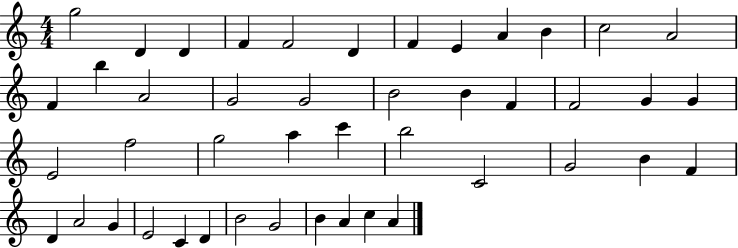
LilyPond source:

{
  \clef treble
  \numericTimeSignature
  \time 4/4
  \key c \major
  g''2 d'4 d'4 | f'4 f'2 d'4 | f'4 e'4 a'4 b'4 | c''2 a'2 | \break f'4 b''4 a'2 | g'2 g'2 | b'2 b'4 f'4 | f'2 g'4 g'4 | \break e'2 f''2 | g''2 a''4 c'''4 | b''2 c'2 | g'2 b'4 f'4 | \break d'4 a'2 g'4 | e'2 c'4 d'4 | b'2 g'2 | b'4 a'4 c''4 a'4 | \break \bar "|."
}